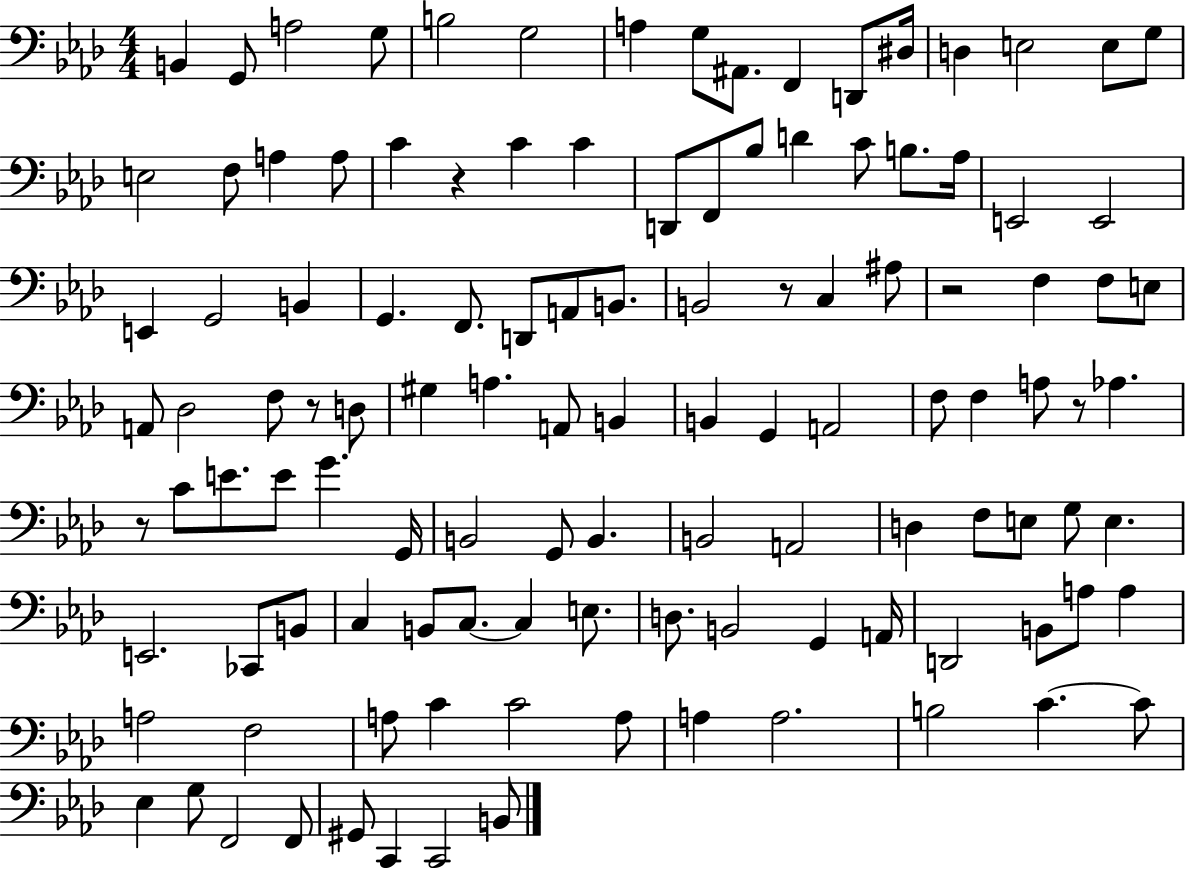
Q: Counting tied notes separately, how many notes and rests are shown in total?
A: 117